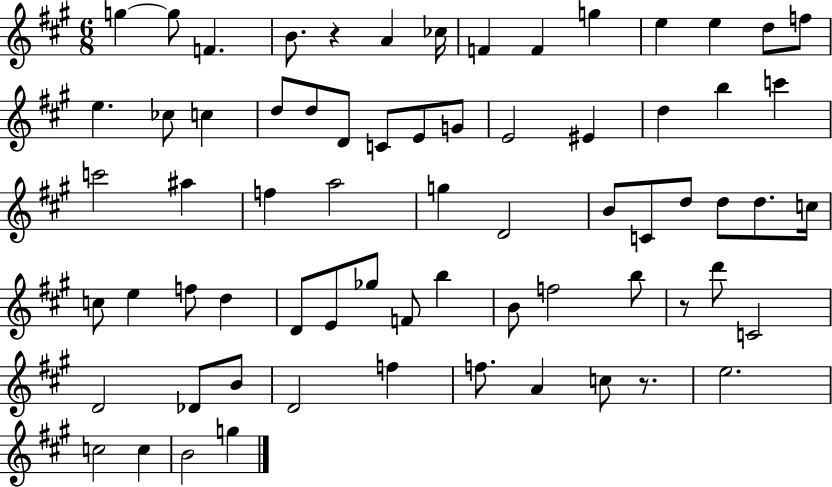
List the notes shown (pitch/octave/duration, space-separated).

G5/q G5/e F4/q. B4/e. R/q A4/q Cb5/s F4/q F4/q G5/q E5/q E5/q D5/e F5/e E5/q. Cb5/e C5/q D5/e D5/e D4/e C4/e E4/e G4/e E4/h E#4/q D5/q B5/q C6/q C6/h A#5/q F5/q A5/h G5/q D4/h B4/e C4/e D5/e D5/e D5/e. C5/s C5/e E5/q F5/e D5/q D4/e E4/e Gb5/e F4/e B5/q B4/e F5/h B5/e R/e D6/e C4/h D4/h Db4/e B4/e D4/h F5/q F5/e. A4/q C5/e R/e. E5/h. C5/h C5/q B4/h G5/q